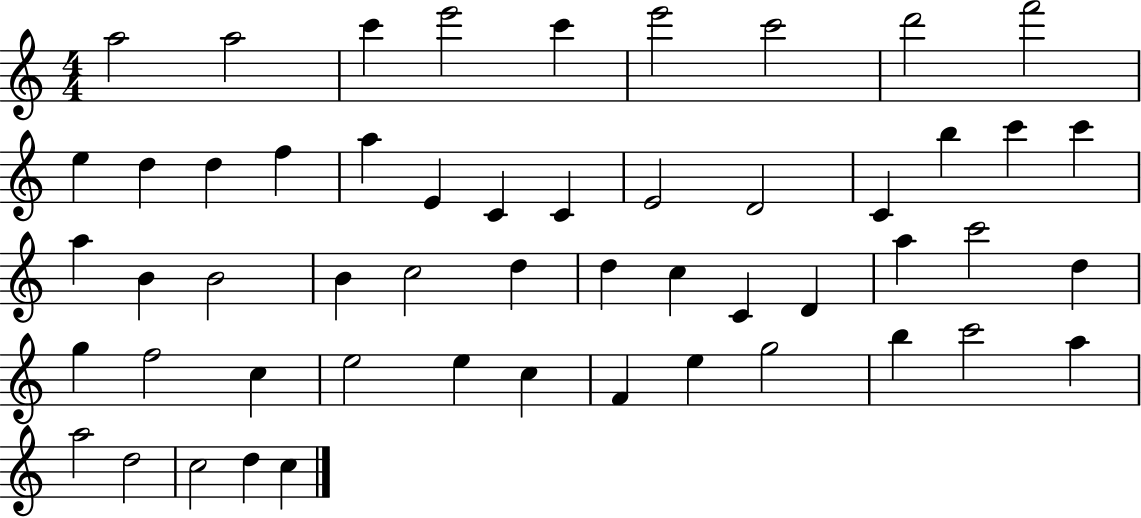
{
  \clef treble
  \numericTimeSignature
  \time 4/4
  \key c \major
  a''2 a''2 | c'''4 e'''2 c'''4 | e'''2 c'''2 | d'''2 f'''2 | \break e''4 d''4 d''4 f''4 | a''4 e'4 c'4 c'4 | e'2 d'2 | c'4 b''4 c'''4 c'''4 | \break a''4 b'4 b'2 | b'4 c''2 d''4 | d''4 c''4 c'4 d'4 | a''4 c'''2 d''4 | \break g''4 f''2 c''4 | e''2 e''4 c''4 | f'4 e''4 g''2 | b''4 c'''2 a''4 | \break a''2 d''2 | c''2 d''4 c''4 | \bar "|."
}